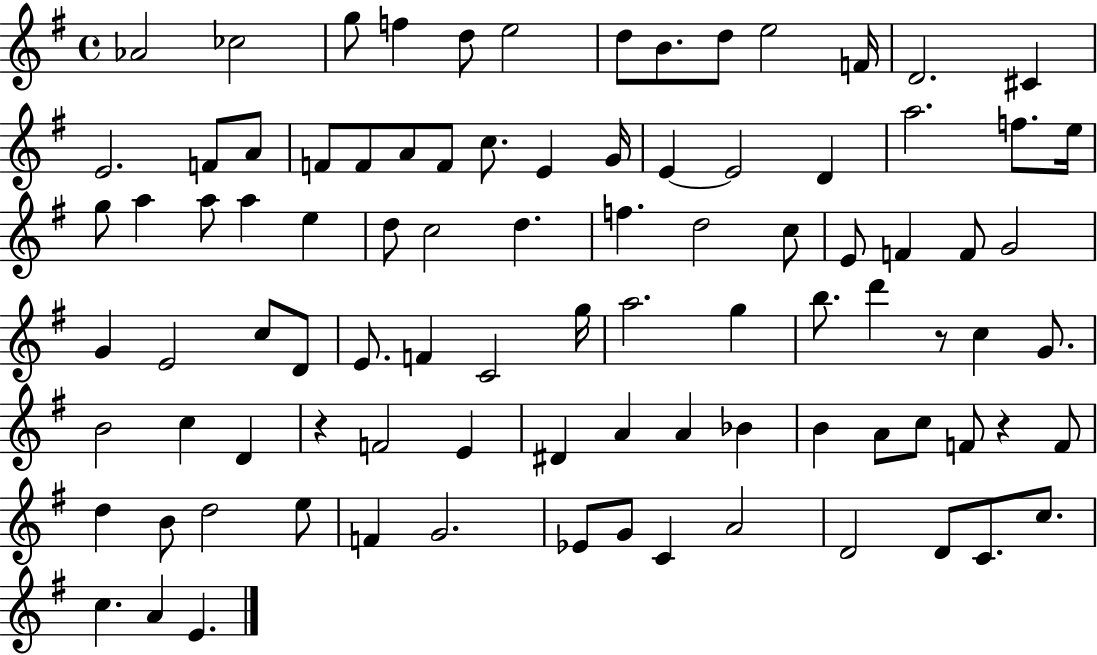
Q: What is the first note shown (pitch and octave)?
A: Ab4